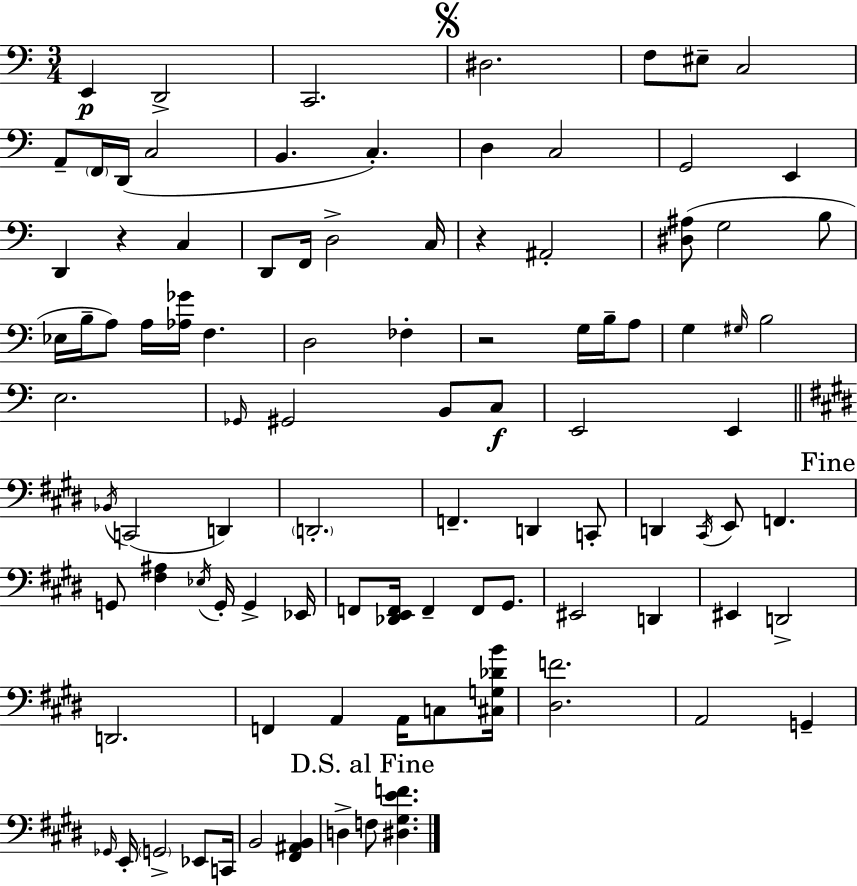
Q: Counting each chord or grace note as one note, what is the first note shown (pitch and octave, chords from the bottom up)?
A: E2